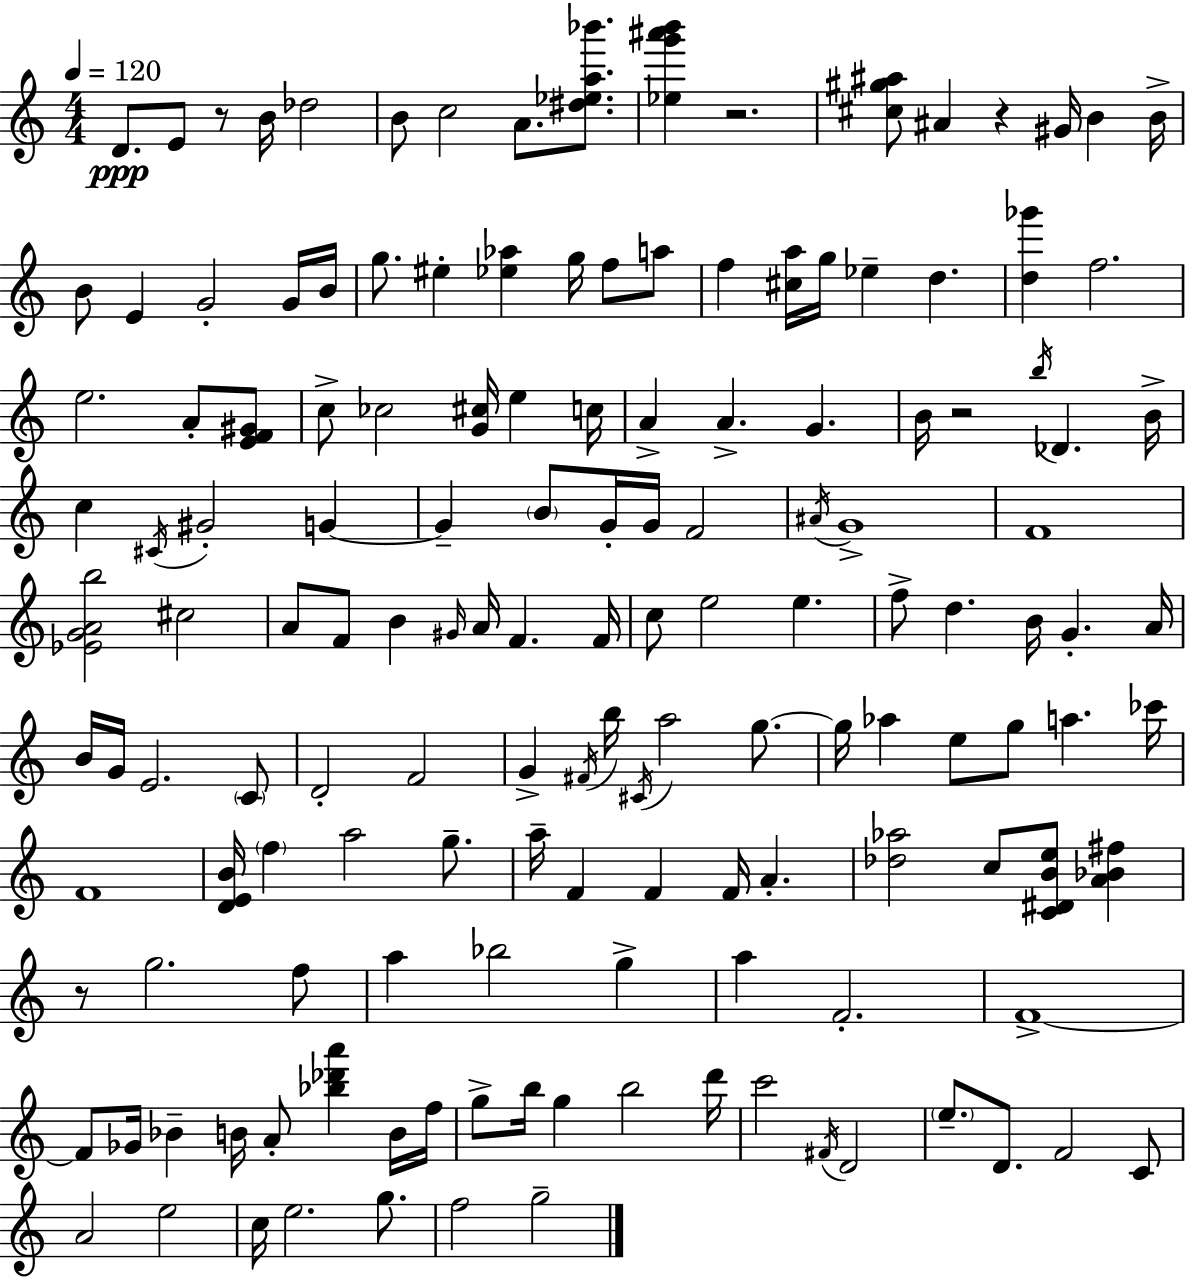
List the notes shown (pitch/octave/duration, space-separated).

D4/e. E4/e R/e B4/s Db5/h B4/e C5/h A4/e. [D#5,Eb5,A5,Bb6]/e. [Eb5,G6,A#6,B6]/q R/h. [C#5,G#5,A#5]/e A#4/q R/q G#4/s B4/q B4/s B4/e E4/q G4/h G4/s B4/s G5/e. E#5/q [Eb5,Ab5]/q G5/s F5/e A5/e F5/q [C#5,A5]/s G5/s Eb5/q D5/q. [D5,Gb6]/q F5/h. E5/h. A4/e [E4,F4,G#4]/e C5/e Cb5/h [G4,C#5]/s E5/q C5/s A4/q A4/q. G4/q. B4/s R/h {B5/s} Db4/q. B4/s C5/q {C#4/s} G#4/h G4/q G4/q B4/e G4/s G4/s F4/h {A#4/s} G4/w F4/w [Eb4,G4,A4,B5]/h C#5/h A4/e F4/e B4/q {G#4/s} A4/s F4/q. F4/s C5/e E5/h E5/q. F5/e D5/q. B4/s G4/q. A4/s B4/s G4/s E4/h. C4/e D4/h F4/h G4/q {F#4/s} B5/s {C#4/s} A5/h G5/e. G5/s Ab5/q E5/e G5/e A5/q. Cb6/s F4/w [D4,E4,B4]/s F5/q A5/h G5/e. A5/s F4/q F4/q F4/s A4/q. [Db5,Ab5]/h C5/e [C4,D#4,B4,E5]/e [A4,Bb4,F#5]/q R/e G5/h. F5/e A5/q Bb5/h G5/q A5/q F4/h. F4/w F4/e Gb4/s Bb4/q B4/s A4/e [Bb5,Db6,A6]/q B4/s F5/s G5/e B5/s G5/q B5/h D6/s C6/h {F#4/s} D4/h E5/e. D4/e. F4/h C4/e A4/h E5/h C5/s E5/h. G5/e. F5/h G5/h